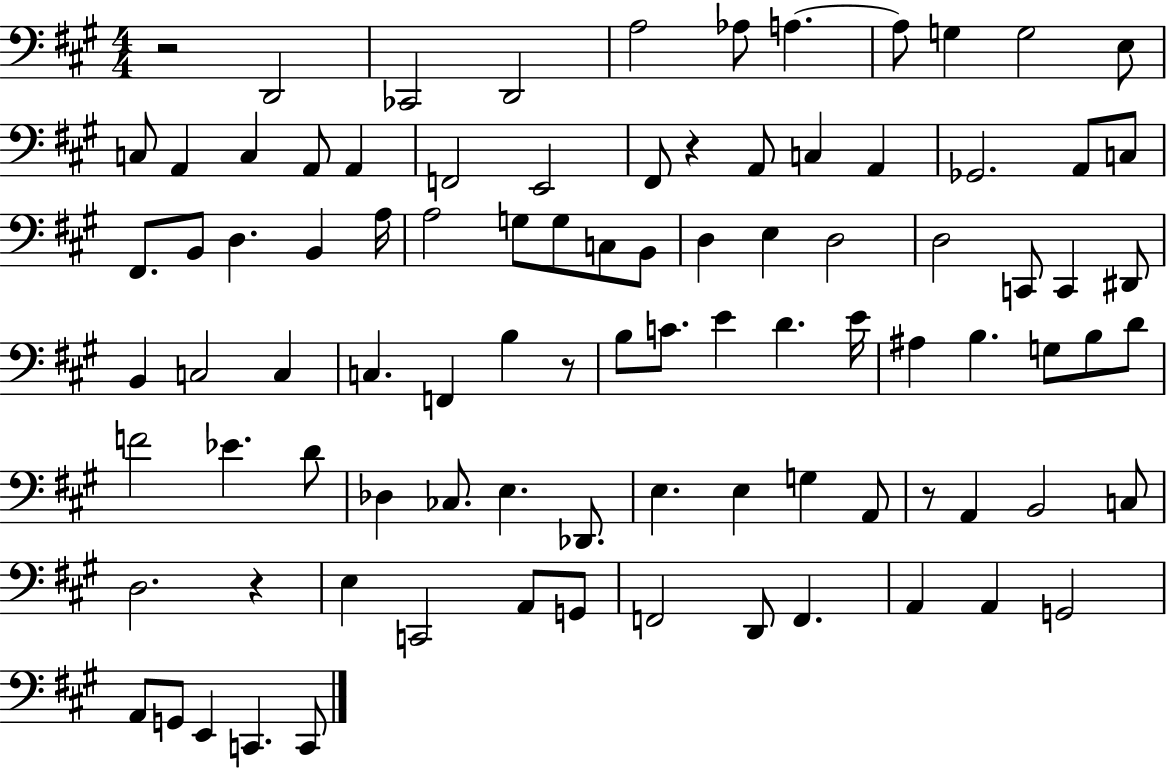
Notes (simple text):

R/h D2/h Cb2/h D2/h A3/h Ab3/e A3/q. A3/e G3/q G3/h E3/e C3/e A2/q C3/q A2/e A2/q F2/h E2/h F#2/e R/q A2/e C3/q A2/q Gb2/h. A2/e C3/e F#2/e. B2/e D3/q. B2/q A3/s A3/h G3/e G3/e C3/e B2/e D3/q E3/q D3/h D3/h C2/e C2/q D#2/e B2/q C3/h C3/q C3/q. F2/q B3/q R/e B3/e C4/e. E4/q D4/q. E4/s A#3/q B3/q. G3/e B3/e D4/e F4/h Eb4/q. D4/e Db3/q Cb3/e. E3/q. Db2/e. E3/q. E3/q G3/q A2/e R/e A2/q B2/h C3/e D3/h. R/q E3/q C2/h A2/e G2/e F2/h D2/e F2/q. A2/q A2/q G2/h A2/e G2/e E2/q C2/q. C2/e